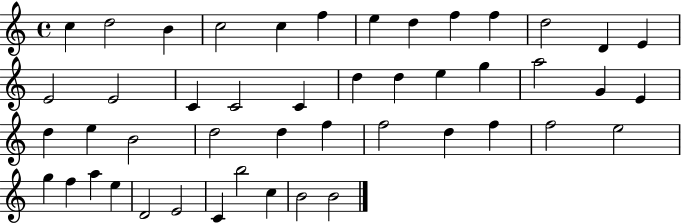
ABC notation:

X:1
T:
M:C
L:1/8
K:C
c2 d4 B2 | c4 c2 f2 | e2 d2 f2 f2 | d4 D2 E2 |
E4 E4 | C2 C4 C2 | d2 d2 e2 g2 | a4 G2 E2 |
d2 e2 B4 | d4 d2 f2 | f4 d2 f2 | f4 e4 |
g2 f2 a2 e2 | D4 E4 | C2 b4 c2 | B4 B4 |]